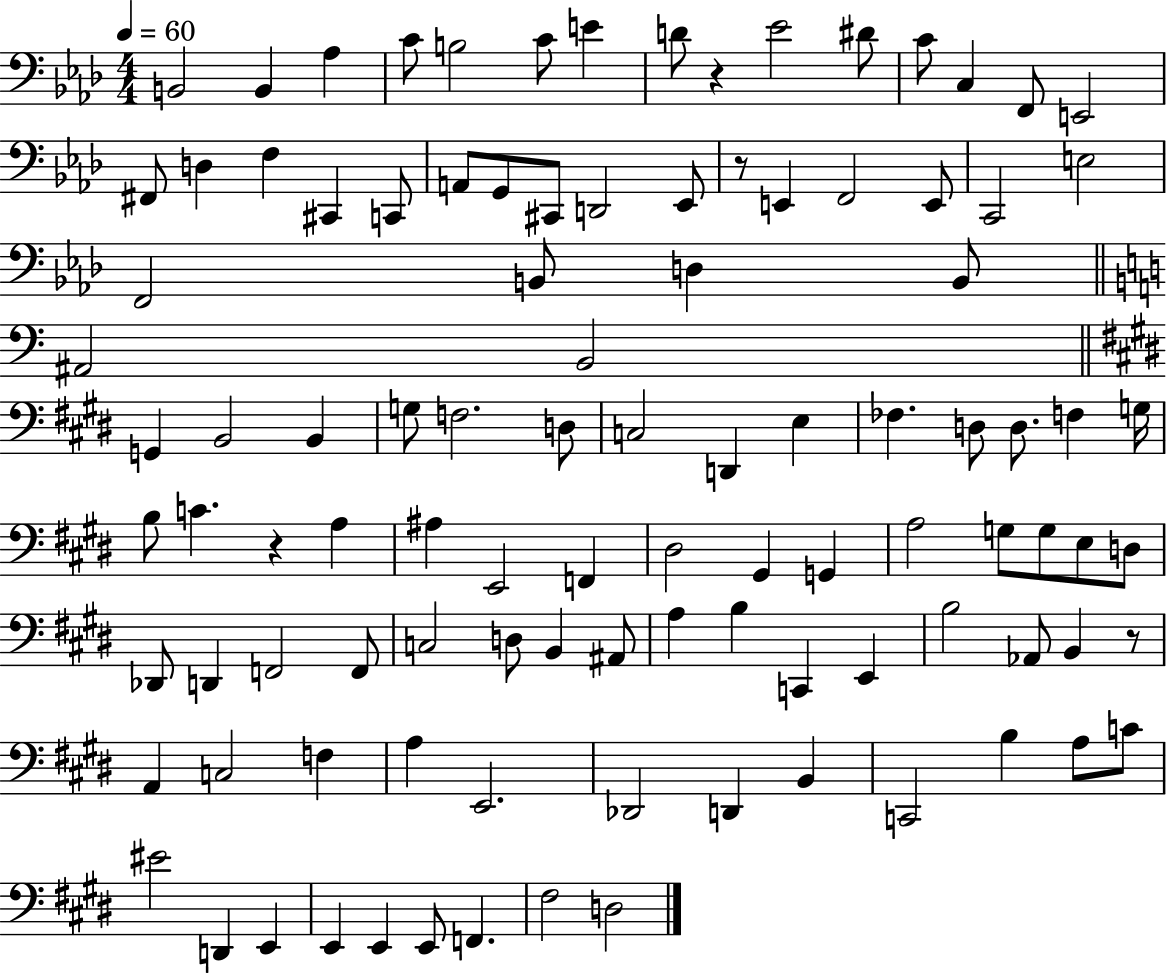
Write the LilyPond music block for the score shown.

{
  \clef bass
  \numericTimeSignature
  \time 4/4
  \key aes \major
  \tempo 4 = 60
  b,2 b,4 aes4 | c'8 b2 c'8 e'4 | d'8 r4 ees'2 dis'8 | c'8 c4 f,8 e,2 | \break fis,8 d4 f4 cis,4 c,8 | a,8 g,8 cis,8 d,2 ees,8 | r8 e,4 f,2 e,8 | c,2 e2 | \break f,2 b,8 d4 b,8 | \bar "||" \break \key c \major ais,2 b,2 | \bar "||" \break \key e \major g,4 b,2 b,4 | g8 f2. d8 | c2 d,4 e4 | fes4. d8 d8. f4 g16 | \break b8 c'4. r4 a4 | ais4 e,2 f,4 | dis2 gis,4 g,4 | a2 g8 g8 e8 d8 | \break des,8 d,4 f,2 f,8 | c2 d8 b,4 ais,8 | a4 b4 c,4 e,4 | b2 aes,8 b,4 r8 | \break a,4 c2 f4 | a4 e,2. | des,2 d,4 b,4 | c,2 b4 a8 c'8 | \break eis'2 d,4 e,4 | e,4 e,4 e,8 f,4. | fis2 d2 | \bar "|."
}